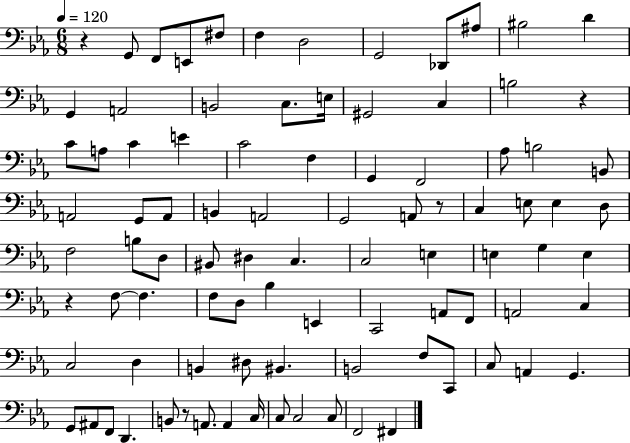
R/q G2/e F2/e E2/e F#3/e F3/q D3/h G2/h Db2/e A#3/e B#3/h D4/q G2/q A2/h B2/h C3/e. E3/s G#2/h C3/q B3/h R/q C4/e A3/e C4/q E4/q C4/h F3/q G2/q F2/h Ab3/e B3/h B2/e A2/h G2/e A2/e B2/q A2/h G2/h A2/e R/e C3/q E3/e E3/q D3/e F3/h B3/e D3/e B#2/e D#3/q C3/q. C3/h E3/q E3/q G3/q E3/q R/q F3/e F3/q. F3/e D3/e Bb3/q E2/q C2/h A2/e F2/e A2/h C3/q C3/h D3/q B2/q D#3/e B#2/q. B2/h F3/e C2/e C3/e A2/q G2/q. G2/e A#2/e F2/e D2/q. B2/e R/e A2/e. A2/q C3/s C3/e C3/h C3/e F2/h F#2/q